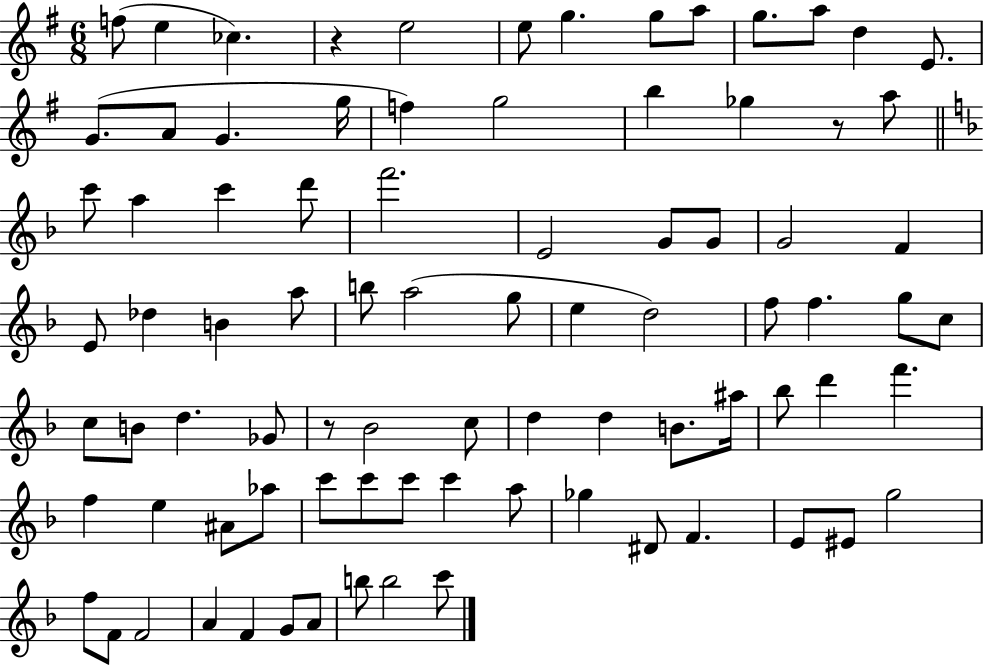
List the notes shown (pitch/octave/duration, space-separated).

F5/e E5/q Cb5/q. R/q E5/h E5/e G5/q. G5/e A5/e G5/e. A5/e D5/q E4/e. G4/e. A4/e G4/q. G5/s F5/q G5/h B5/q Gb5/q R/e A5/e C6/e A5/q C6/q D6/e F6/h. E4/h G4/e G4/e G4/h F4/q E4/e Db5/q B4/q A5/e B5/e A5/h G5/e E5/q D5/h F5/e F5/q. G5/e C5/e C5/e B4/e D5/q. Gb4/e R/e Bb4/h C5/e D5/q D5/q B4/e. A#5/s Bb5/e D6/q F6/q. F5/q E5/q A#4/e Ab5/e C6/e C6/e C6/e C6/q A5/e Gb5/q D#4/e F4/q. E4/e E#4/e G5/h F5/e F4/e F4/h A4/q F4/q G4/e A4/e B5/e B5/h C6/e